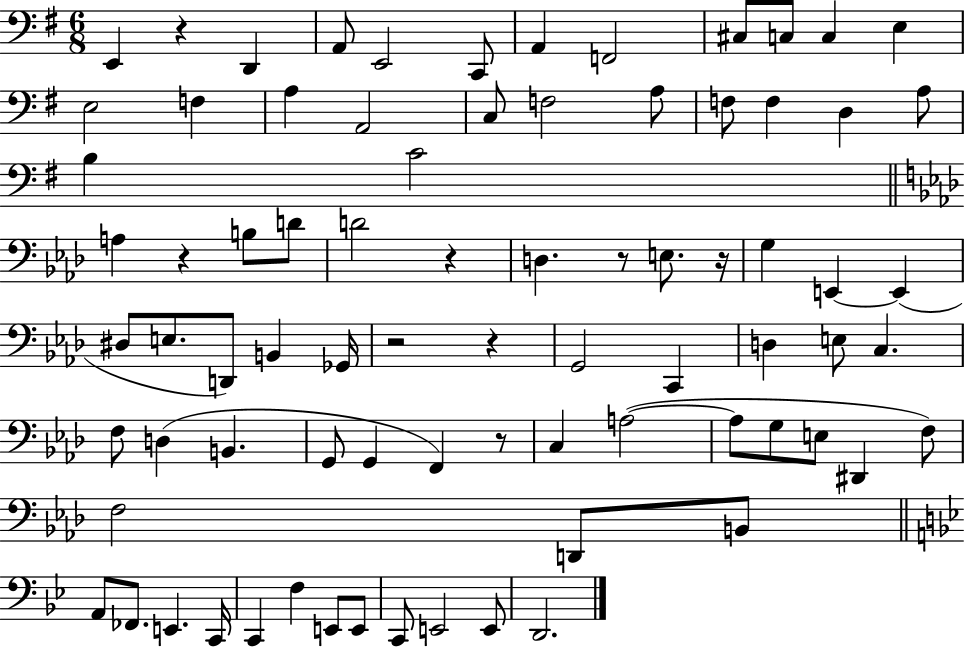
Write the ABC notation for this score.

X:1
T:
M:6/8
L:1/8
K:G clef=bass
E,,2 z2 D,,2 | A,, E,,4 C,, | A,,2 =F,,4 | ^C, =C, =C,2 E,2 |
E,4 =F,2 | A,2 A,,4 | C, =F,4 A, | =F, =F,2 D,2 A, |
B,2 C4 ||
K:Ab clef=bass
=A,2 z2 =B, =D | =D4 z2 | =D,3 z =E,3/2 z/2 | G,2 =E,,2- (=E,,2 |
^D, =E,3/2 =D,,) =B,,2 _G,,/2 | z4 z2 | G,,4 C,,2 | =D,2 =E, C,3 |
F, (=D,2 =B,,3 | G,, G,,2 F,,2) z | C,2 (=A,4- | =A, G, =E, ^D,,2 F,) |
F,4 =D,, =B,, ||
K:Bb clef=bass
A,, _F,,3/2 =E,,3 C,,/2 | C,,2 F,2 =E,, =E,, | C,, =E,,4 =E,, | D,,6 |]